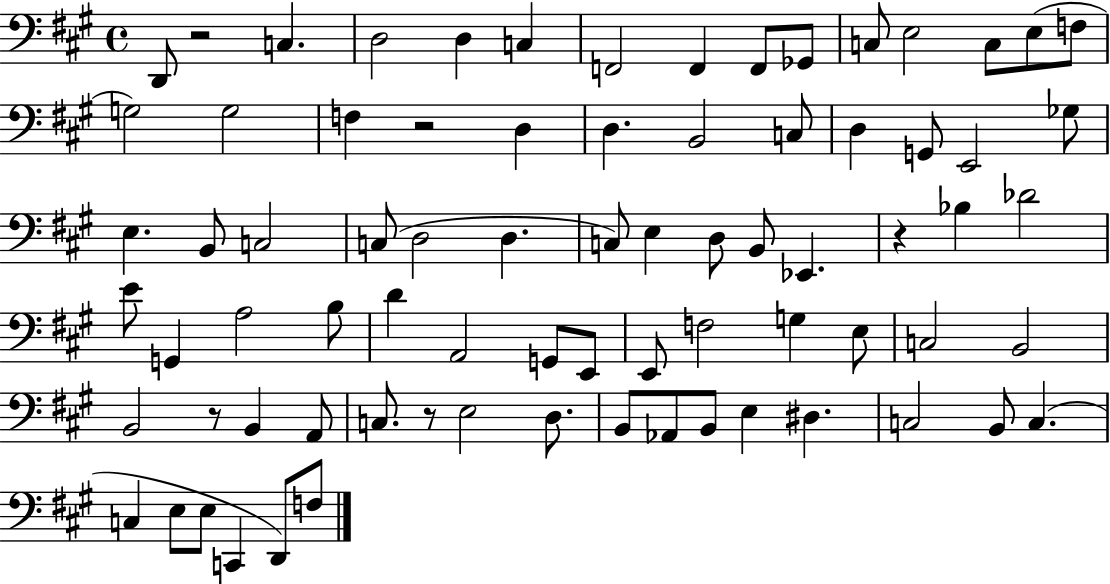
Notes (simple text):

D2/e R/h C3/q. D3/h D3/q C3/q F2/h F2/q F2/e Gb2/e C3/e E3/h C3/e E3/e F3/e G3/h G3/h F3/q R/h D3/q D3/q. B2/h C3/e D3/q G2/e E2/h Gb3/e E3/q. B2/e C3/h C3/e D3/h D3/q. C3/e E3/q D3/e B2/e Eb2/q. R/q Bb3/q Db4/h E4/e G2/q A3/h B3/e D4/q A2/h G2/e E2/e E2/e F3/h G3/q E3/e C3/h B2/h B2/h R/e B2/q A2/e C3/e. R/e E3/h D3/e. B2/e Ab2/e B2/e E3/q D#3/q. C3/h B2/e C3/q. C3/q E3/e E3/e C2/q D2/e F3/e